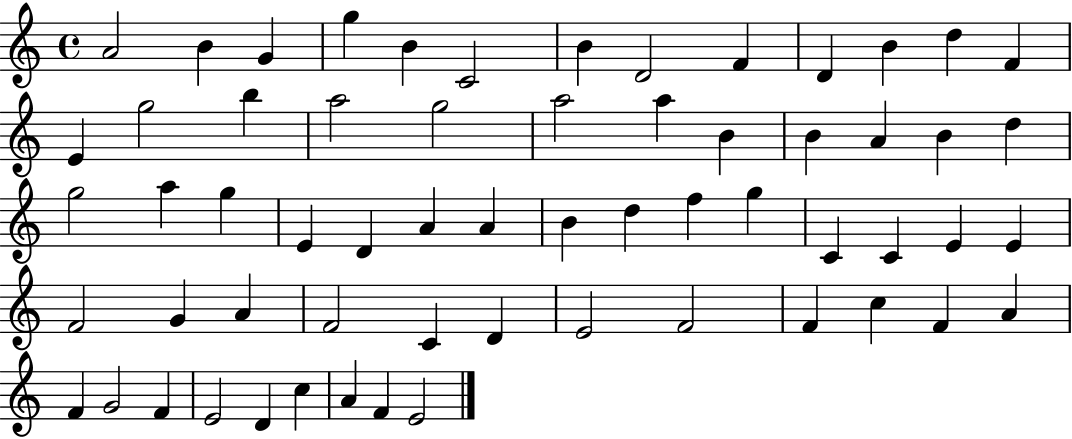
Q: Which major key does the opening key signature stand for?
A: C major